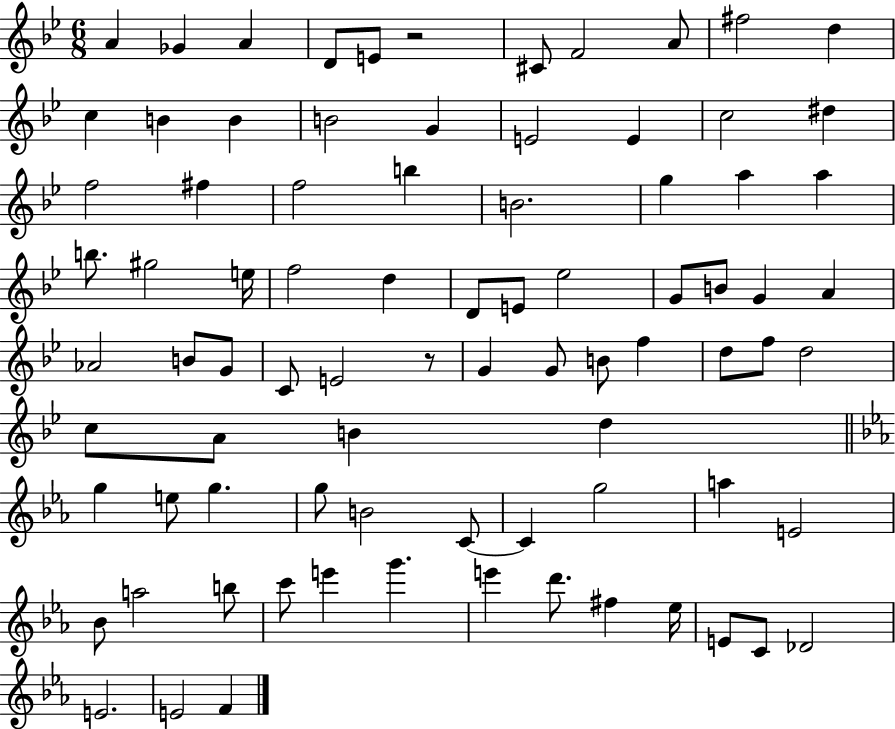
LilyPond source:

{
  \clef treble
  \numericTimeSignature
  \time 6/8
  \key bes \major
  a'4 ges'4 a'4 | d'8 e'8 r2 | cis'8 f'2 a'8 | fis''2 d''4 | \break c''4 b'4 b'4 | b'2 g'4 | e'2 e'4 | c''2 dis''4 | \break f''2 fis''4 | f''2 b''4 | b'2. | g''4 a''4 a''4 | \break b''8. gis''2 e''16 | f''2 d''4 | d'8 e'8 ees''2 | g'8 b'8 g'4 a'4 | \break aes'2 b'8 g'8 | c'8 e'2 r8 | g'4 g'8 b'8 f''4 | d''8 f''8 d''2 | \break c''8 a'8 b'4 d''4 | \bar "||" \break \key ees \major g''4 e''8 g''4. | g''8 b'2 c'8~ | c'4 g''2 | a''4 e'2 | \break bes'8 a''2 b''8 | c'''8 e'''4 g'''4. | e'''4 d'''8. fis''4 ees''16 | e'8 c'8 des'2 | \break e'2. | e'2 f'4 | \bar "|."
}